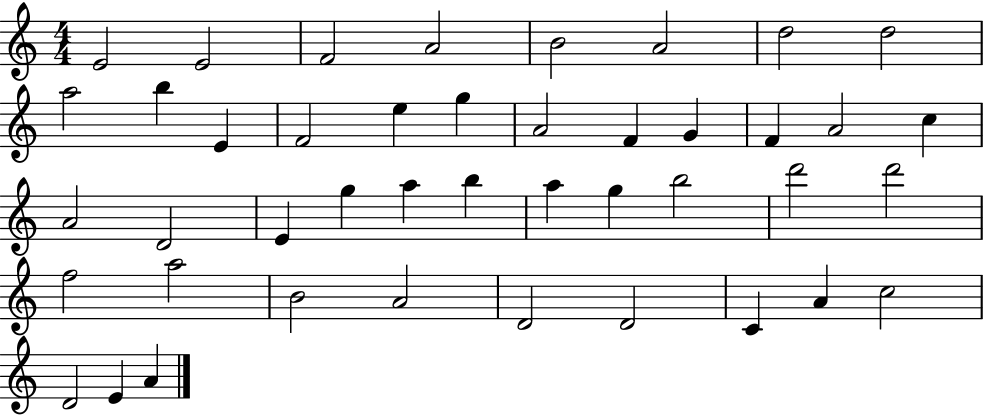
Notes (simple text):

E4/h E4/h F4/h A4/h B4/h A4/h D5/h D5/h A5/h B5/q E4/q F4/h E5/q G5/q A4/h F4/q G4/q F4/q A4/h C5/q A4/h D4/h E4/q G5/q A5/q B5/q A5/q G5/q B5/h D6/h D6/h F5/h A5/h B4/h A4/h D4/h D4/h C4/q A4/q C5/h D4/h E4/q A4/q